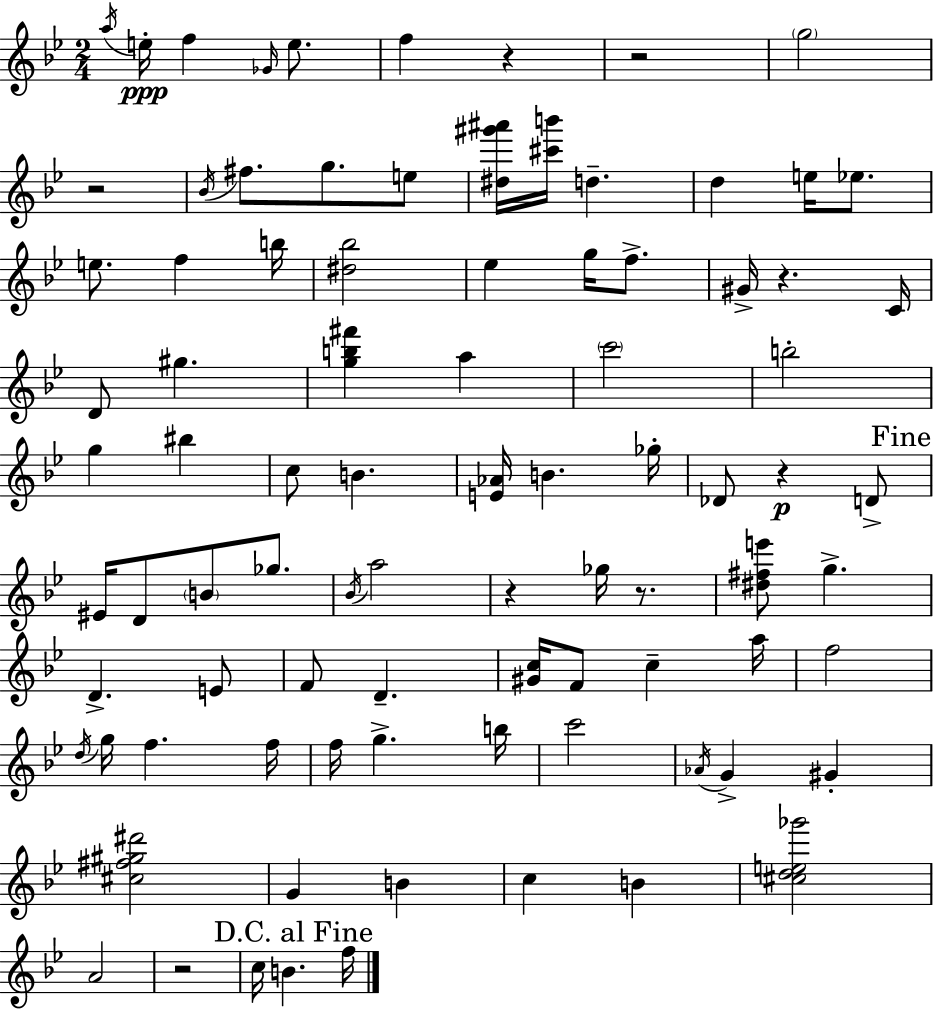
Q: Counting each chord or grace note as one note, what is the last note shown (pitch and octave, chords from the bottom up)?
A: F5